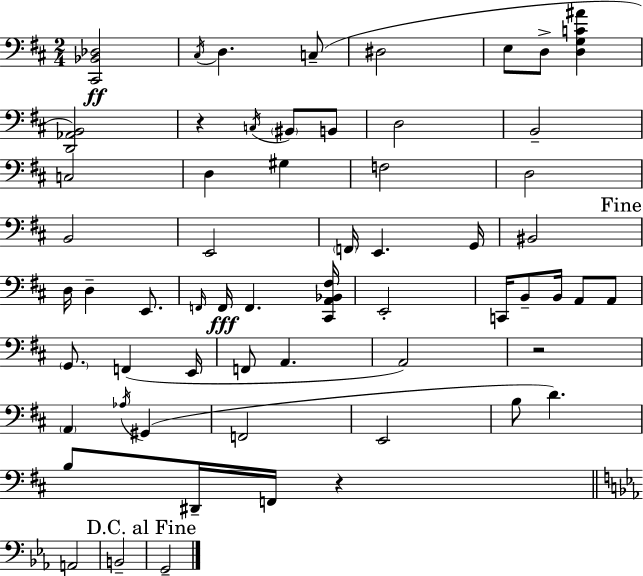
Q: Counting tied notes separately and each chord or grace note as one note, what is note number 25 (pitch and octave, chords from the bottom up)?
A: B#2